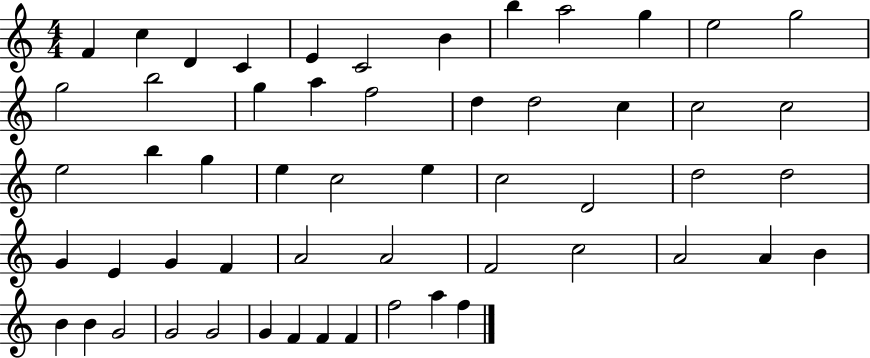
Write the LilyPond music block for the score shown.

{
  \clef treble
  \numericTimeSignature
  \time 4/4
  \key c \major
  f'4 c''4 d'4 c'4 | e'4 c'2 b'4 | b''4 a''2 g''4 | e''2 g''2 | \break g''2 b''2 | g''4 a''4 f''2 | d''4 d''2 c''4 | c''2 c''2 | \break e''2 b''4 g''4 | e''4 c''2 e''4 | c''2 d'2 | d''2 d''2 | \break g'4 e'4 g'4 f'4 | a'2 a'2 | f'2 c''2 | a'2 a'4 b'4 | \break b'4 b'4 g'2 | g'2 g'2 | g'4 f'4 f'4 f'4 | f''2 a''4 f''4 | \break \bar "|."
}